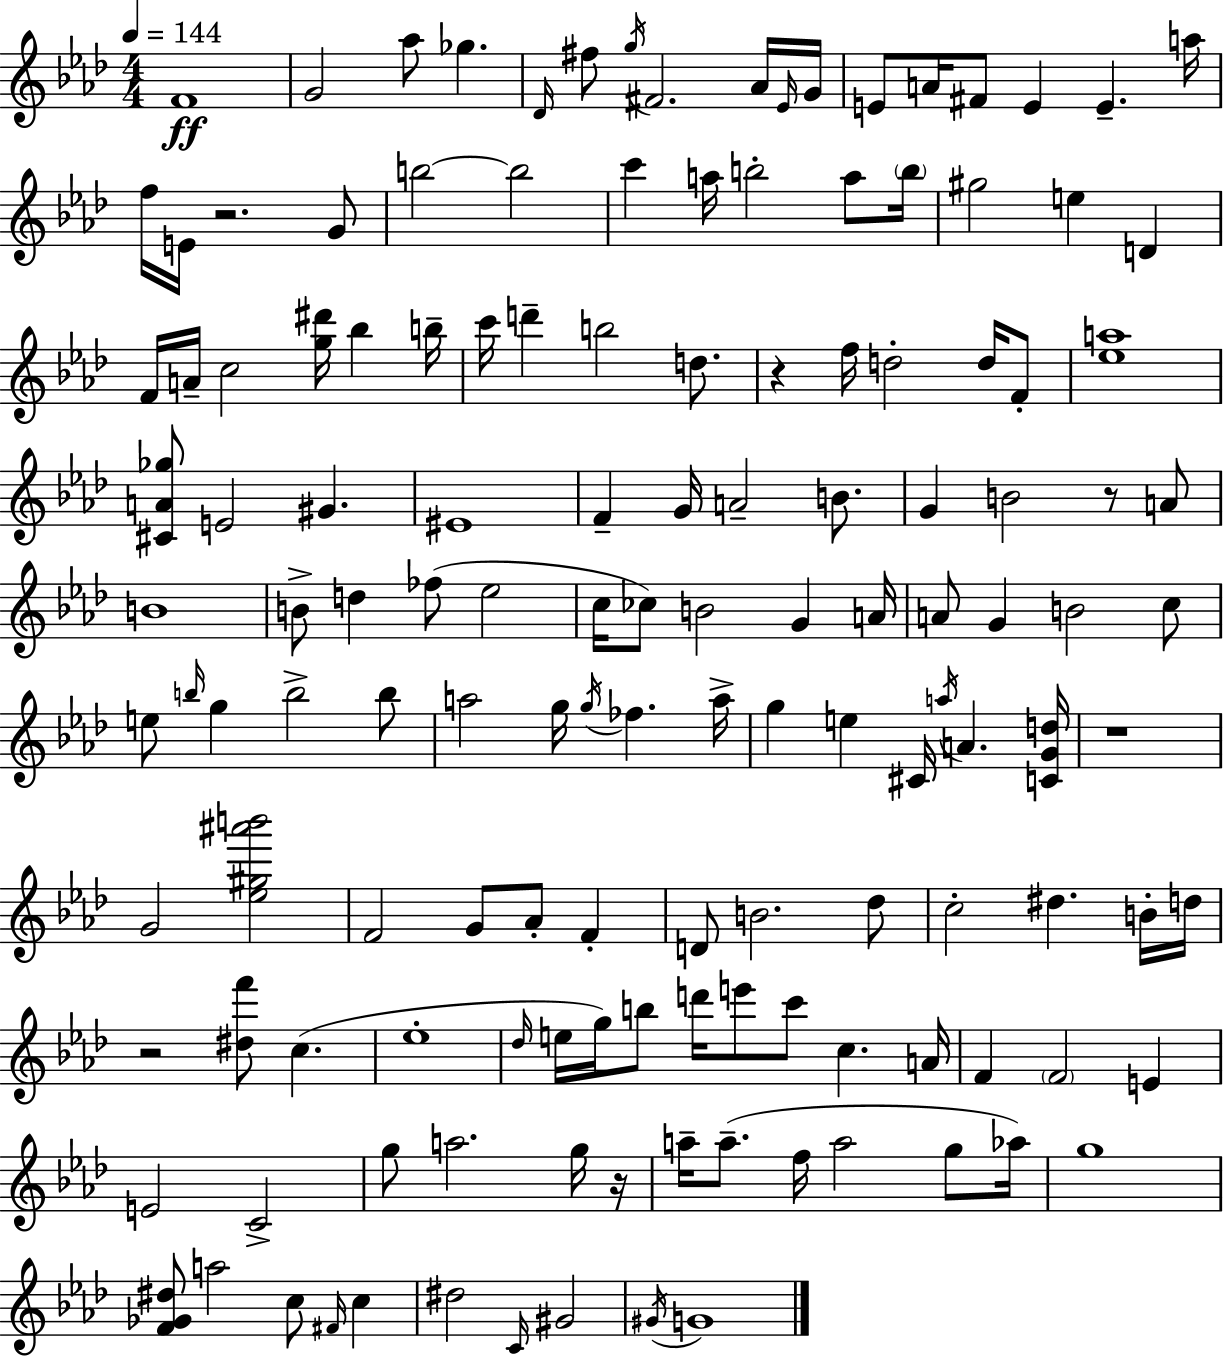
F4/w G4/h Ab5/e Gb5/q. {Db4/s} F#5/e {G5/s} F#4/h. Ab4/s {Eb4/s} G4/s E4/e A4/s F#4/e E4/q E4/q. A5/s F5/s E4/s R/h. G4/e B5/h B5/h C6/q A5/s B5/h A5/e B5/s G#5/h E5/q D4/q F4/s A4/s C5/h [G5,D#6]/s Bb5/q B5/s C6/s D6/q B5/h D5/e. R/q F5/s D5/h D5/s F4/e [Eb5,A5]/w [C#4,A4,Gb5]/e E4/h G#4/q. E#4/w F4/q G4/s A4/h B4/e. G4/q B4/h R/e A4/e B4/w B4/e D5/q Fb5/e Eb5/h C5/s Cb5/e B4/h G4/q A4/s A4/e G4/q B4/h C5/e E5/e {B5/s} G5/q B5/h B5/e A5/h G5/s {G5/s} Fb5/q. A5/s G5/q E5/q C#4/s {A5/s} A4/q. [C4,G4,D5]/s R/w G4/h [Eb5,G#5,A#6,B6]/h F4/h G4/e Ab4/e F4/q D4/e B4/h. Db5/e C5/h D#5/q. B4/s D5/s R/h [D#5,F6]/e C5/q. Eb5/w {Db5/s} E5/s G5/s B5/e D6/s E6/e C6/e C5/q. A4/s F4/q F4/h E4/q E4/h C4/h G5/e A5/h. G5/s R/s A5/s A5/e. F5/s A5/h G5/e Ab5/s G5/w [F4,Gb4,D#5]/e A5/h C5/e {F#4/s} C5/q D#5/h {C4/s} G#4/h {G#4/s} G4/w